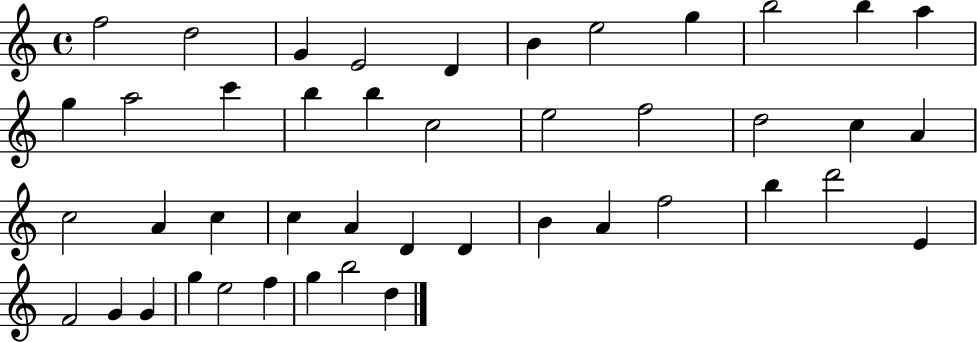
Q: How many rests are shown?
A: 0